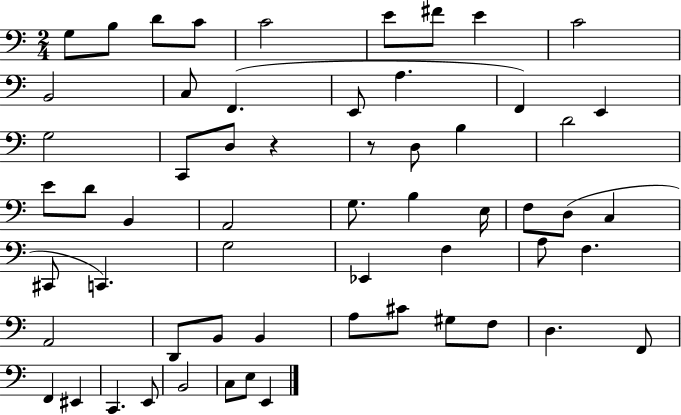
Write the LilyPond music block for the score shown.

{
  \clef bass
  \numericTimeSignature
  \time 2/4
  \key c \major
  g8 b8 d'8 c'8 | c'2 | e'8 fis'8 e'4 | c'2 | \break b,2 | c8 f,4.( | e,8 a4. | f,4) e,4 | \break g2 | c,8 d8 r4 | r8 d8 b4 | d'2 | \break e'8 d'8 b,4 | a,2 | g8. b4 e16 | f8 d8( c4 | \break cis,8 c,4.) | g2 | ees,4 f4 | a8 f4. | \break a,2 | d,8 b,8 b,4 | a8 cis'8 gis8 f8 | d4. f,8 | \break f,4 eis,4 | c,4. e,8 | b,2 | c8 e8 e,4 | \break \bar "|."
}